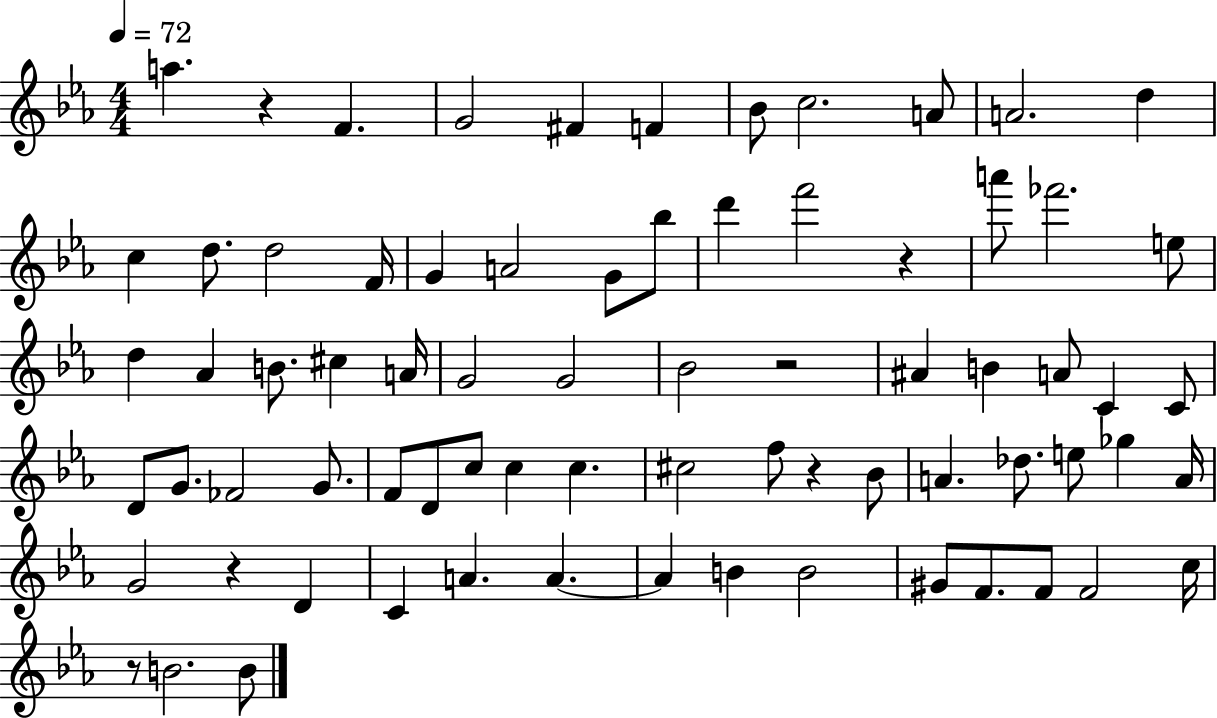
X:1
T:
M:4/4
L:1/8
Q:1/4=72
K:Eb
=a3 z2 F3 | G4 ^F2 =F2 | B c6 =A | =A6 d2 |
c2 d3/2 d4 F/2 | G2 =A4 G b | d'2 f'4 z2 | =a' _f'6 =e |
d2 A2 =B3/2 ^c2 =A/2 | G4 G4 | B4 z4 | ^A2 =B2 =A C2 C |
D G3/2 _F4 G3/2 | F D c c2 c3 | ^c4 f z2 B | =A3 _d3/2 =e _g2 =A/2 |
G4 z2 D2 | C2 =A3 =A3- | =A2 =B2 =B4 | ^G F3/2 F F4 c/2 |
z =B6 =B |]